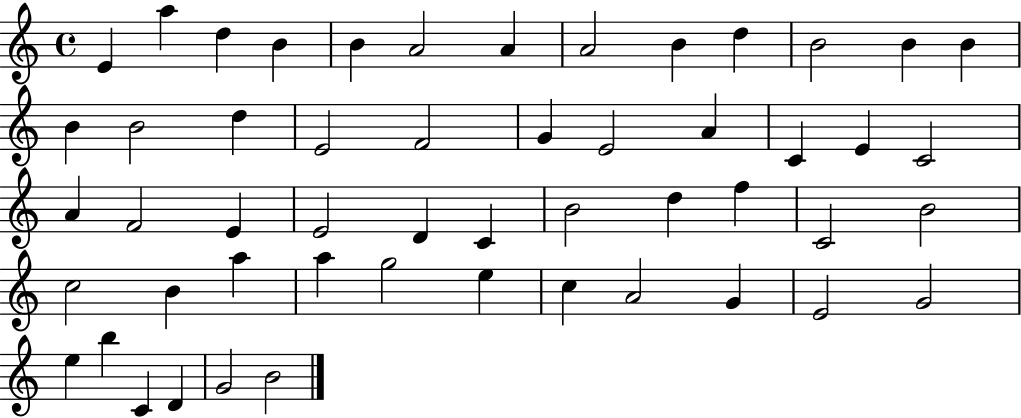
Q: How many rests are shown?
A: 0